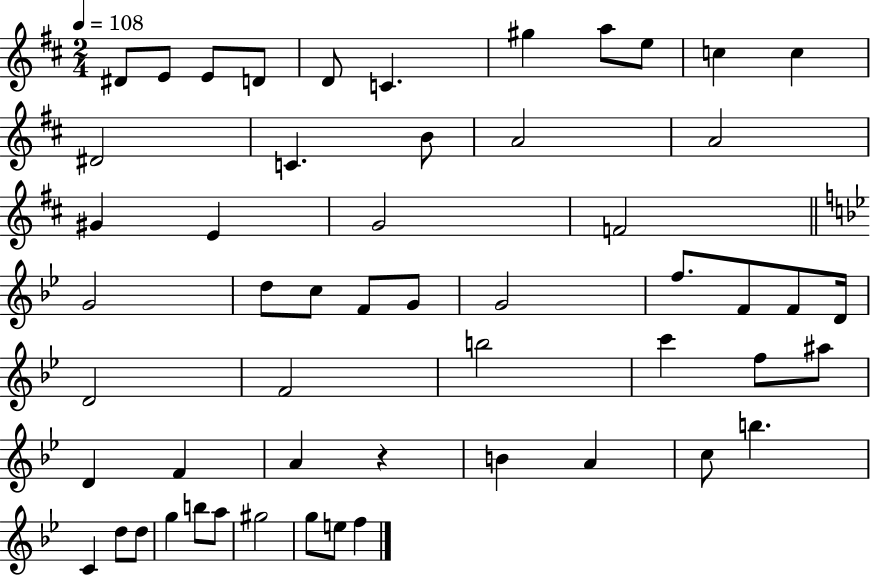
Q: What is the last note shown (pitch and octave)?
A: F5